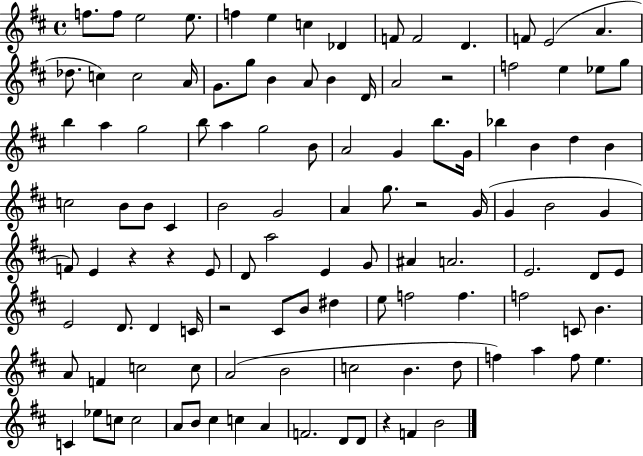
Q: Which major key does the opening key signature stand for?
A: D major